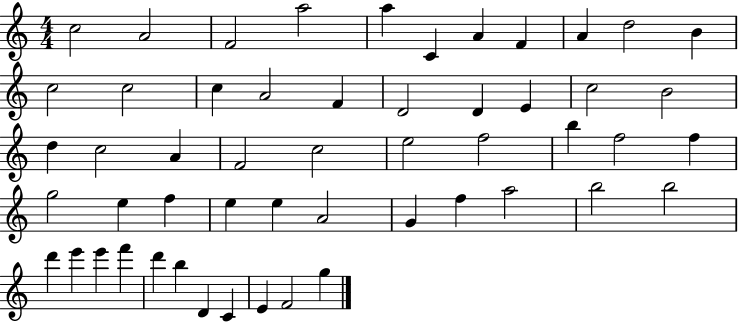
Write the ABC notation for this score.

X:1
T:
M:4/4
L:1/8
K:C
c4 A4 | F4 a4 | a2 C2 A2 F2 | A2 d4 B2 |
c4 c4 | c2 A4 F2 | D4 D2 E2 | c4 B4 |
d2 c4 A2 | F4 c4 | e4 f4 | b2 f4 f2 |
g4 e2 f2 | e2 e2 A4 | G2 f2 a4 | b4 b4 |
d'2 e'2 e'2 f'2 | d'2 b2 D2 C2 | E2 F4 g2 |]